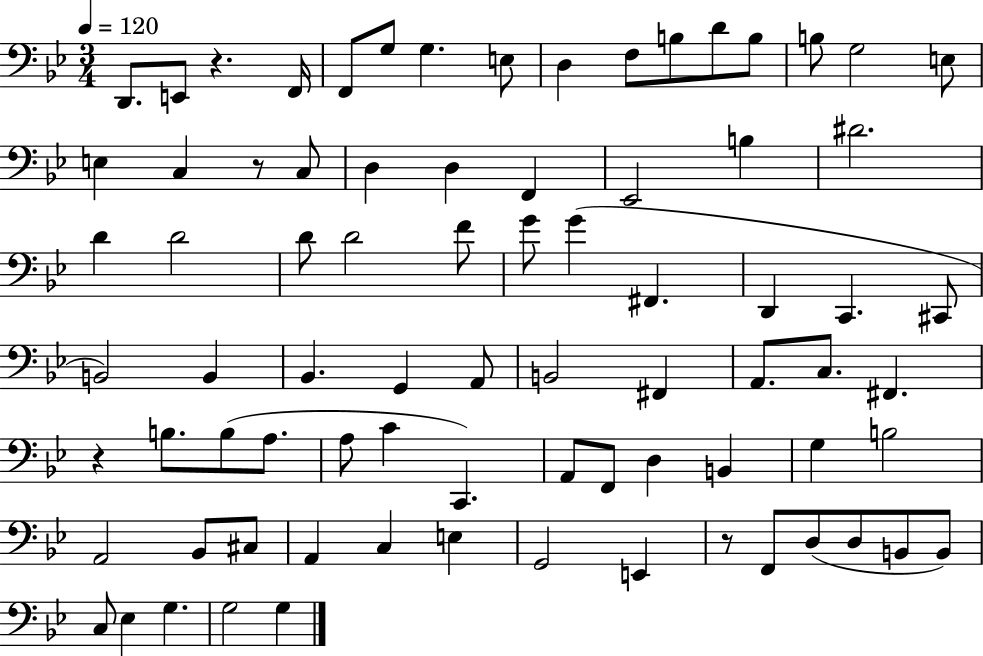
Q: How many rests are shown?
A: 4